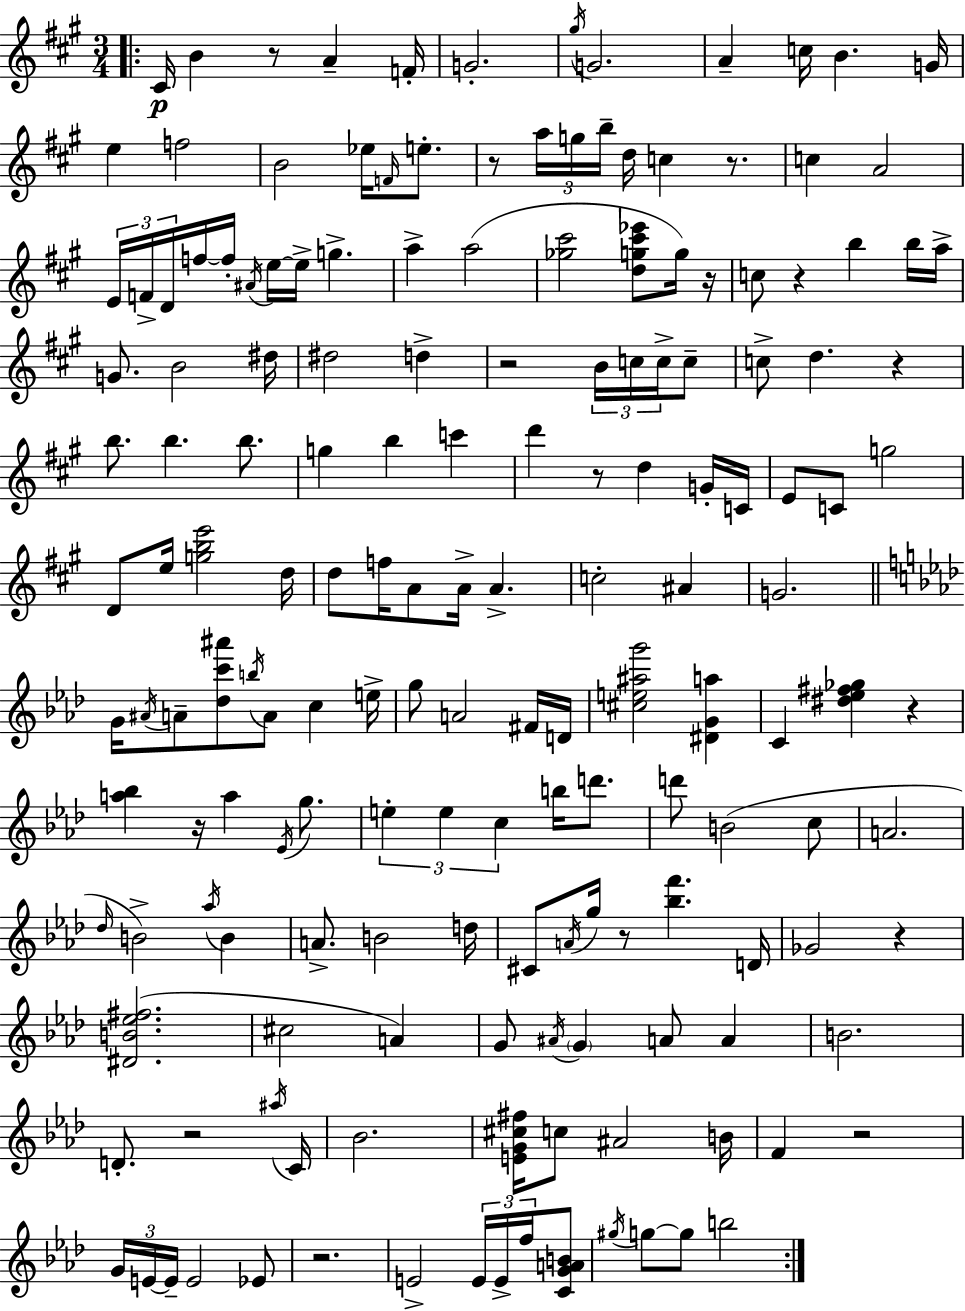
{
  \clef treble
  \numericTimeSignature
  \time 3/4
  \key a \major
  \repeat volta 2 { \bar ".|:" cis'16\p b'4 r8 a'4-- f'16-. | g'2.-. | \acciaccatura { gis''16 } g'2. | a'4-- c''16 b'4. g'16 | \break e''4 f''2 | b'2 ees''16 \grace { f'16 } e''8.-. | r8 \tuplet 3/2 { a''16 g''16 b''16-- } d''16 c''4 r8. | c''4 a'2 | \break \tuplet 3/2 { e'16 f'16-> d'16 } f''16~ f''16-. \acciaccatura { ais'16 } e''16~ e''16-> g''4.-> | a''4-> a''2( | <ges'' cis'''>2 <d'' g'' cis''' ees'''>8 g''16) r16 | c''8 r4 b''4 b''16 a''16-> | \break g'8. b'2 dis''16 | dis''2 d''4-> | r2 \tuplet 3/2 { b'16 c''16 c''16-> } c''8-- | c''8-> d''4. r4 | \break b''8. b''4. b''8. | g''4 b''4 c'''4 | d'''4 r8 d''4 g'16-. c'16 | e'8 c'8 g''2 | \break d'8 e''16 <g'' b'' e'''>2 d''16 | d''8 f''16 a'8 a'16-> a'4.-> | c''2-. ais'4 | g'2. | \break \bar "||" \break \key f \minor g'16 \acciaccatura { ais'16 } a'8-- <des'' c''' ais'''>8 \acciaccatura { b''16 } a'8 c''4 e''16-> | g''8 a'2 fis'16 d'16 | <cis'' e'' ais'' g'''>2 <dis' g' a''>4 | c'4 <dis'' ees'' fis'' ges''>4 r4 | \break <a'' bes''>4 r16 a''4 \acciaccatura { ees'16 } g''8. | \tuplet 3/2 { e''4-. e''4 c''4 } b''16 d'''8. | d'''8 b'2( c''8 | a'2. | \break \grace { des''16 } b'2->) \acciaccatura { aes''16 } b'4 | a'8.-> b'2 d''16 | cis'8 \acciaccatura { a'16 } g''16 r8 <bes'' f'''>4. d'16 | ges'2 r4 | \break <dis' b' ees'' fis''>2.( | cis''2 a'4) | g'8 \acciaccatura { ais'16 } \parenthesize g'4 a'8 a'4 | b'2. | \break d'8.-. r2 \acciaccatura { ais''16 } c'16 | bes'2. | <e' g' cis'' fis''>16 c''8 ais'2 b'16 | f'4 r2 | \break \tuplet 3/2 { g'16 e'16~ e'16-- } e'2 ees'8 | r2. | e'2-> \tuplet 3/2 { e'16 e'16-> f''16 } <c' g' a' b'>8 | \acciaccatura { gis''16 } g''8~ g''8 b''2 | \break }
}